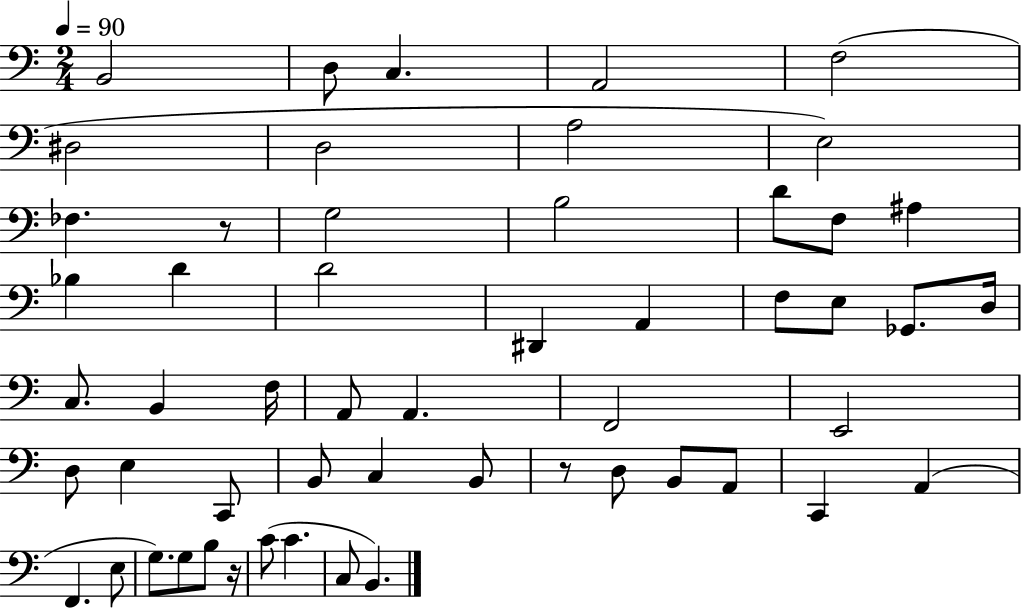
B2/h D3/e C3/q. A2/h F3/h D#3/h D3/h A3/h E3/h Fb3/q. R/e G3/h B3/h D4/e F3/e A#3/q Bb3/q D4/q D4/h D#2/q A2/q F3/e E3/e Gb2/e. D3/s C3/e. B2/q F3/s A2/e A2/q. F2/h E2/h D3/e E3/q C2/e B2/e C3/q B2/e R/e D3/e B2/e A2/e C2/q A2/q F2/q. E3/e G3/e. G3/e B3/e R/s C4/e C4/q. C3/e B2/q.